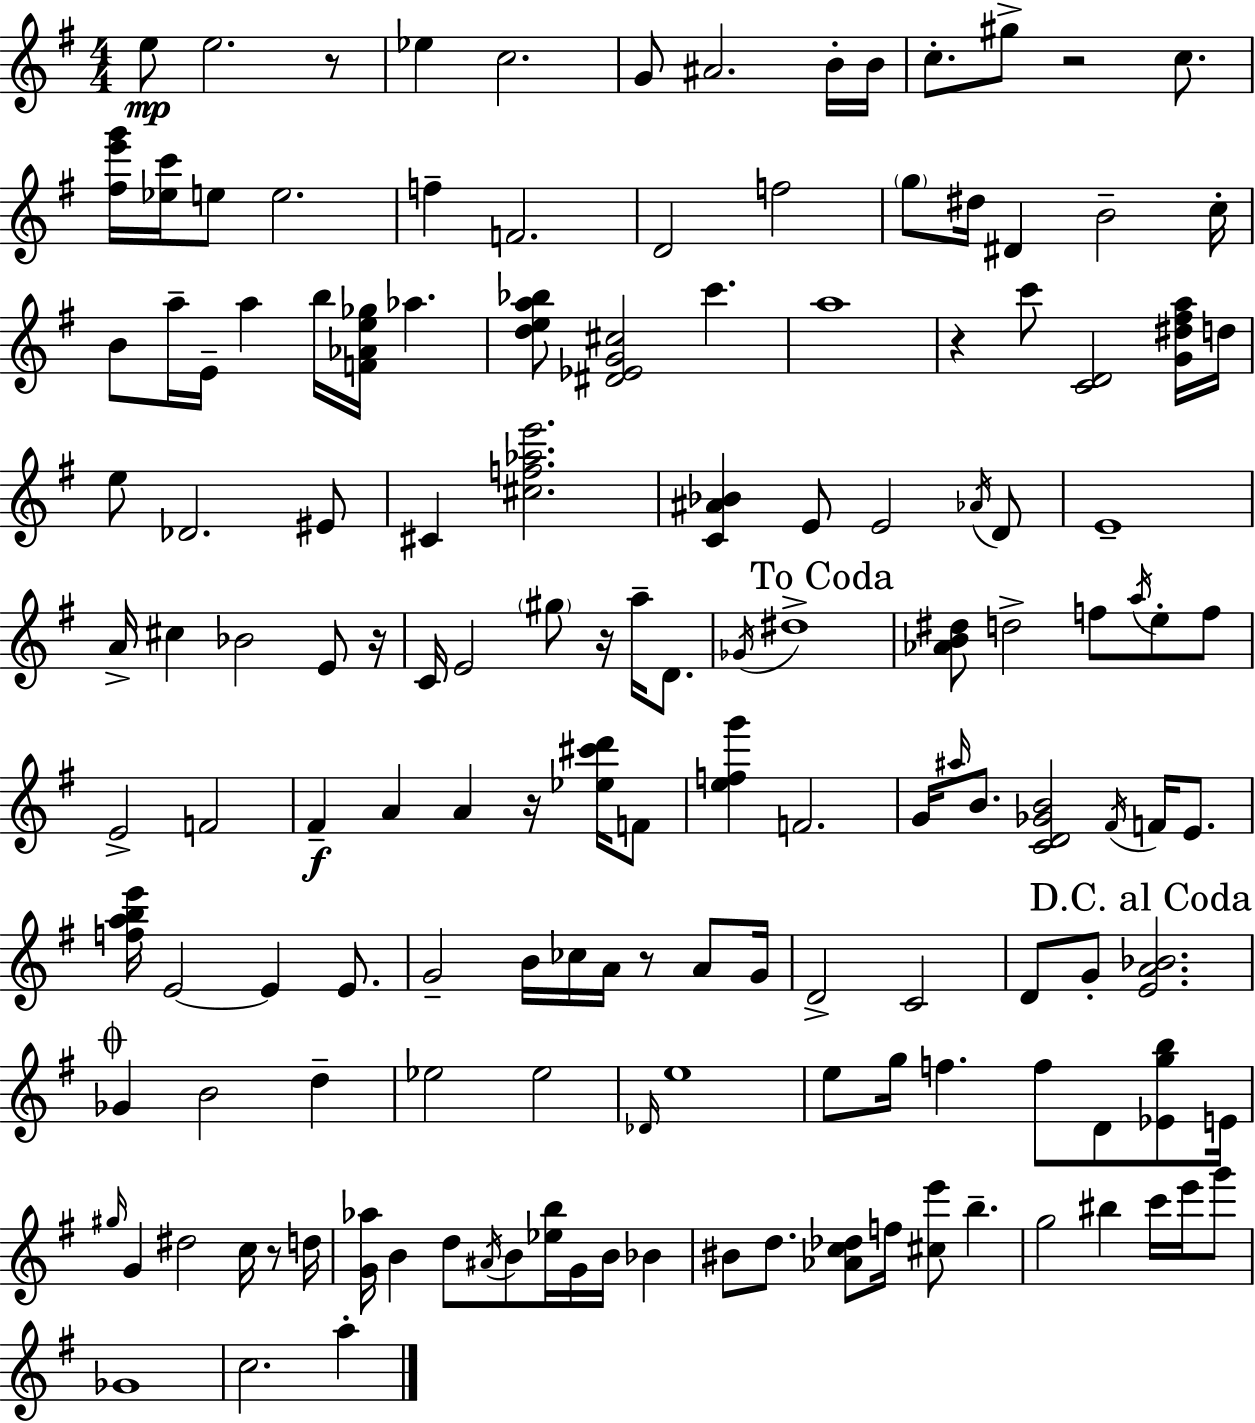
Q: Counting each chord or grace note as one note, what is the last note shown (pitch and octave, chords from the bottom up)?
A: A5